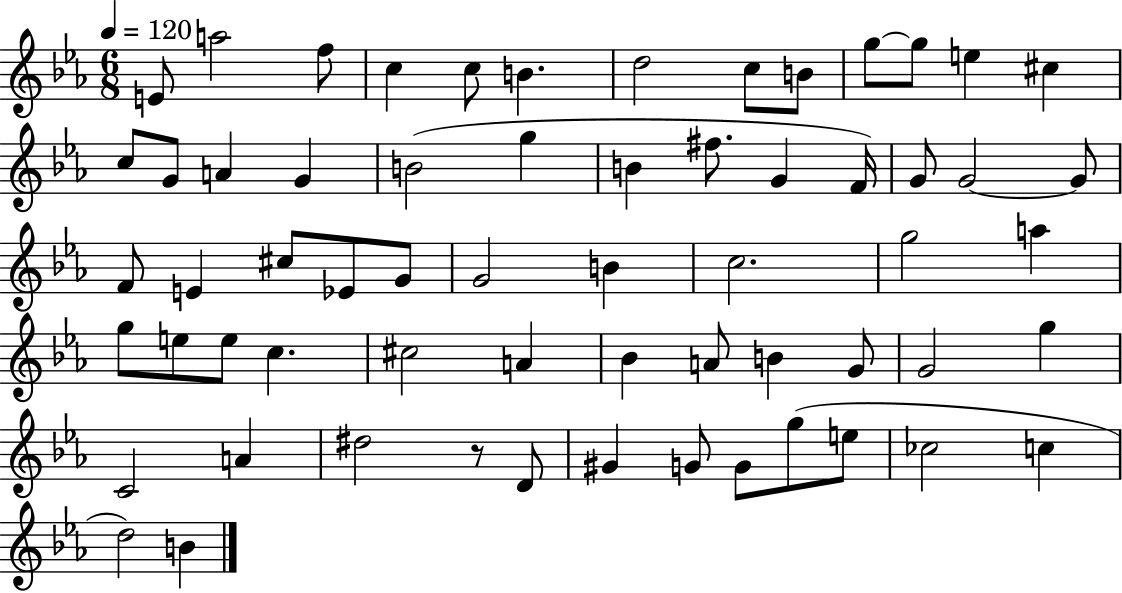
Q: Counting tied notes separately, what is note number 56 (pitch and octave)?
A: G5